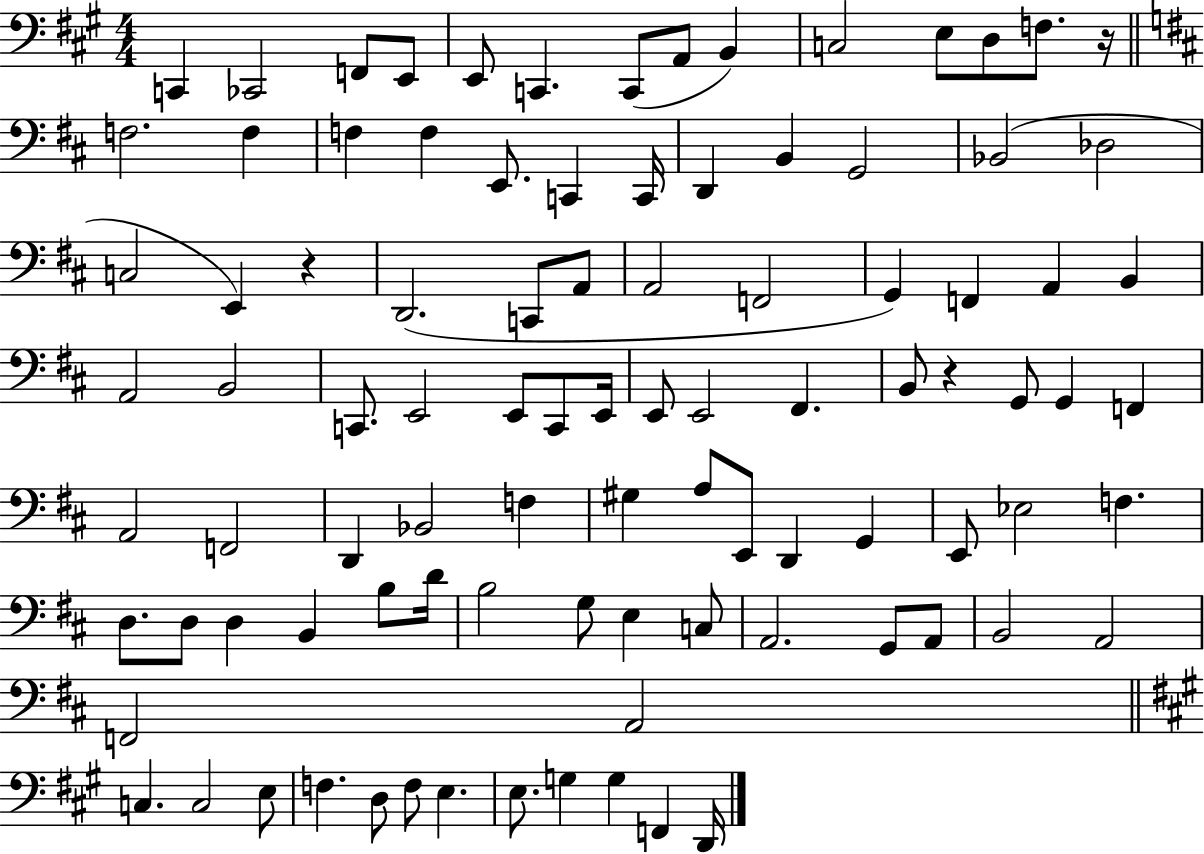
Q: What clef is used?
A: bass